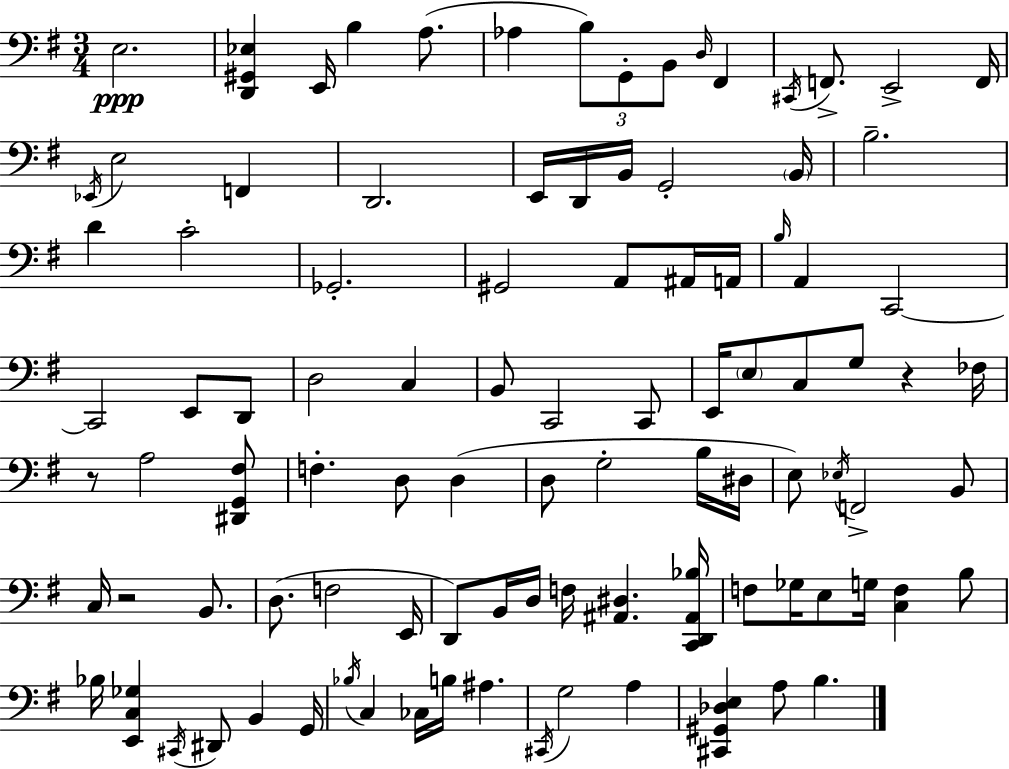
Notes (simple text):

E3/h. [D2,G#2,Eb3]/q E2/s B3/q A3/e. Ab3/q 3(B3/e G2/e B2/e) {D3/s} F#2/q {C#2/s} F2/e. E2/h F2/s {Eb2/s} E3/h F2/q D2/h. E2/s D2/s B2/s G2/h B2/s B3/h. D4/q C4/h Gb2/h. G#2/h A2/e A#2/s A2/s {B3/s} A2/q C2/h C2/h E2/e D2/e D3/h C3/q B2/e C2/h C2/e E2/s E3/e C3/e G3/e R/q Fb3/s R/e A3/h [D#2,G2,F#3]/e F3/q. D3/e D3/q D3/e G3/h B3/s D#3/s E3/e {Eb3/s} F2/h B2/e C3/s R/h B2/e. D3/e. F3/h E2/s D2/e B2/s D3/s F3/s [A#2,D#3]/q. [C2,D2,A#2,Bb3]/s F3/e Gb3/s E3/e G3/s [C3,F3]/q B3/e Bb3/s [E2,C3,Gb3]/q {C#2/s} D#2/e B2/q G2/s {Bb3/s} C3/q Cb3/s B3/s A#3/q. {C#2/s} G3/h A3/q [C#2,G#2,Db3,E3]/q A3/e B3/q.